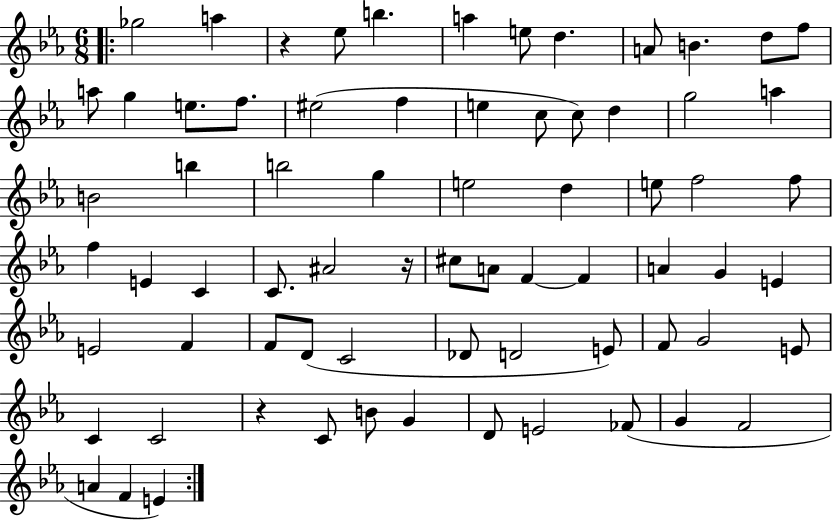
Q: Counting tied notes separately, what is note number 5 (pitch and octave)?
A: A5